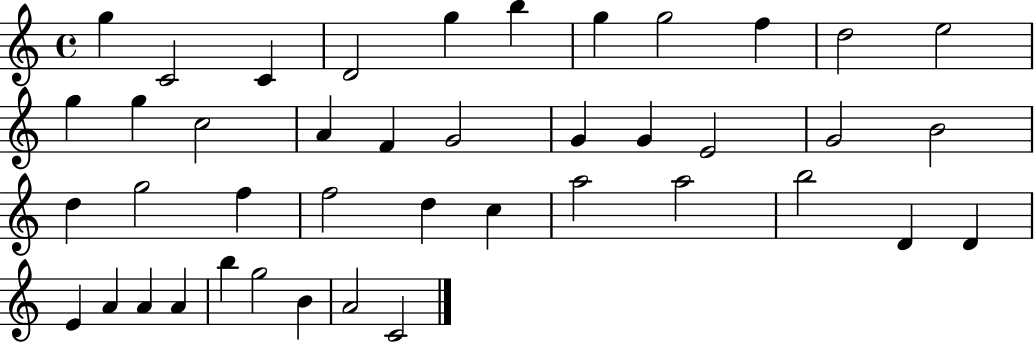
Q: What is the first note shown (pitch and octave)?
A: G5